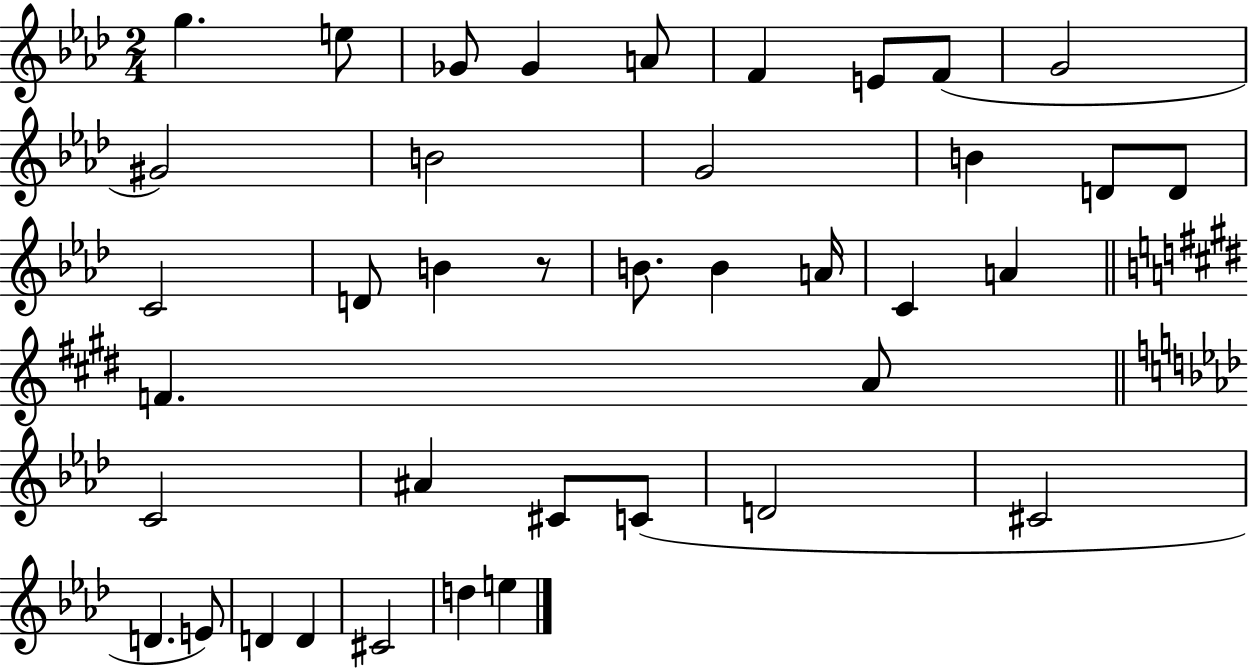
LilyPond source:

{
  \clef treble
  \numericTimeSignature
  \time 2/4
  \key aes \major
  g''4. e''8 | ges'8 ges'4 a'8 | f'4 e'8 f'8( | g'2 | \break gis'2) | b'2 | g'2 | b'4 d'8 d'8 | \break c'2 | d'8 b'4 r8 | b'8. b'4 a'16 | c'4 a'4 | \break \bar "||" \break \key e \major f'4. a'8 | \bar "||" \break \key aes \major c'2 | ais'4 cis'8 c'8( | d'2 | cis'2 | \break d'4. e'8) | d'4 d'4 | cis'2 | d''4 e''4 | \break \bar "|."
}